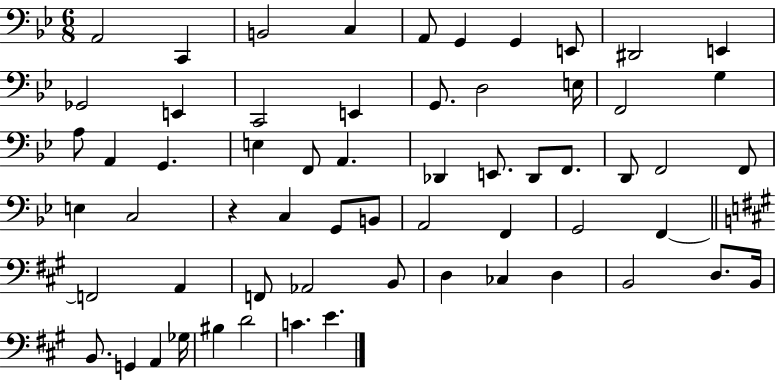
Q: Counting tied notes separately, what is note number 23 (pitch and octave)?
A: E3